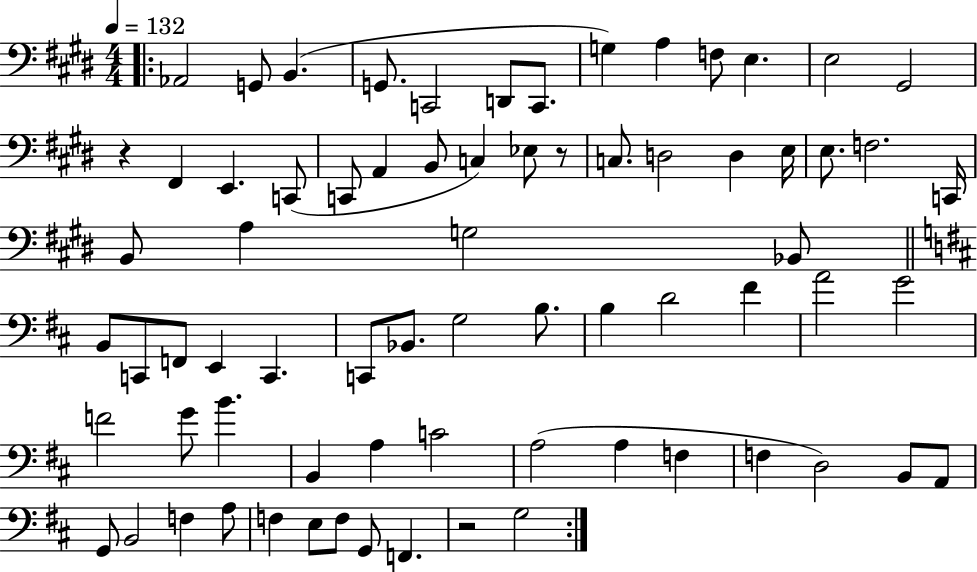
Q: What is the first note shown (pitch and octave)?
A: Ab2